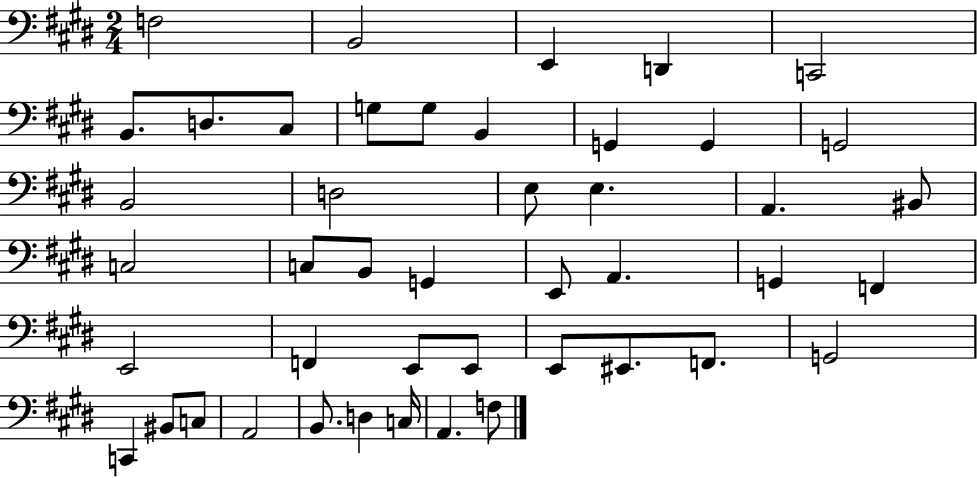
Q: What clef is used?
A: bass